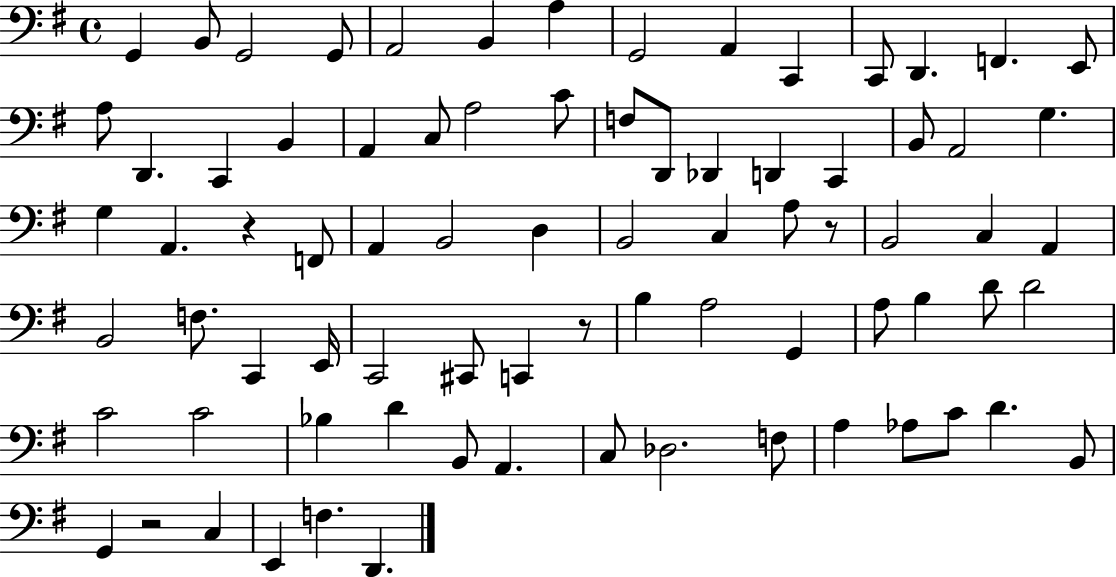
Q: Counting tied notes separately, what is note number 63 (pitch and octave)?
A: C3